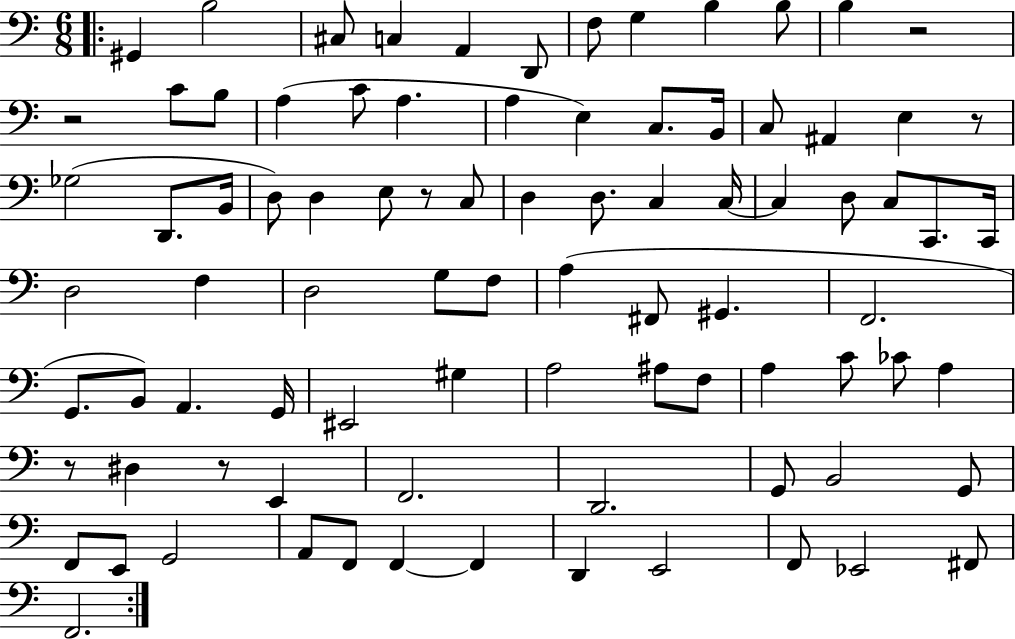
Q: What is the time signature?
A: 6/8